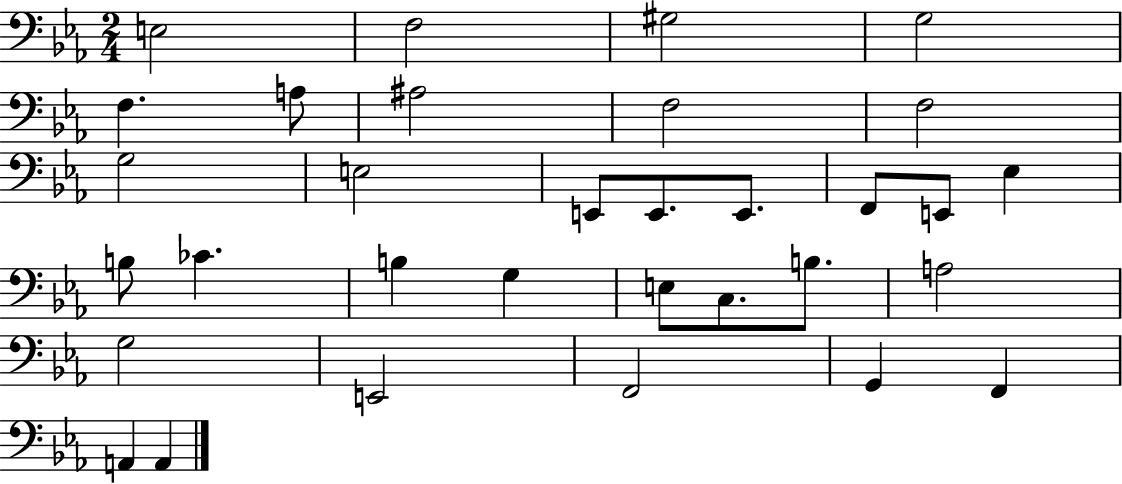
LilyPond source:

{
  \clef bass
  \numericTimeSignature
  \time 2/4
  \key ees \major
  e2 | f2 | gis2 | g2 | \break f4. a8 | ais2 | f2 | f2 | \break g2 | e2 | e,8 e,8. e,8. | f,8 e,8 ees4 | \break b8 ces'4. | b4 g4 | e8 c8. b8. | a2 | \break g2 | e,2 | f,2 | g,4 f,4 | \break a,4 a,4 | \bar "|."
}